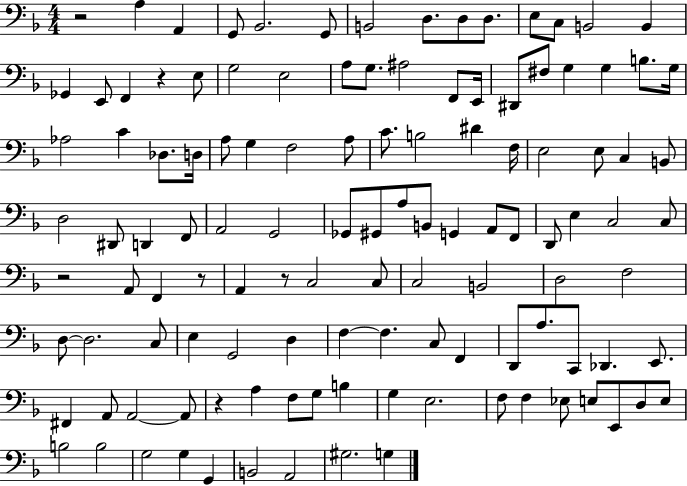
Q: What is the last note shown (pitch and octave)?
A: G3